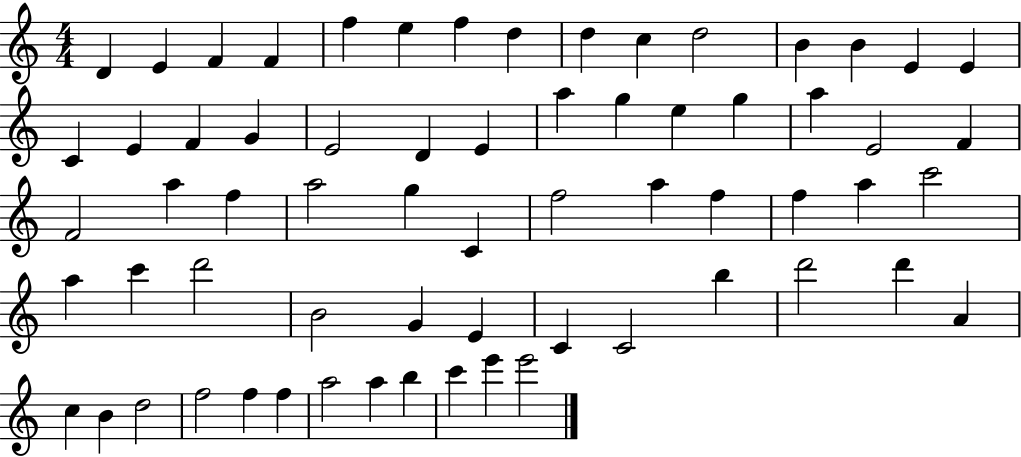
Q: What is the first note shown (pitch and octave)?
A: D4